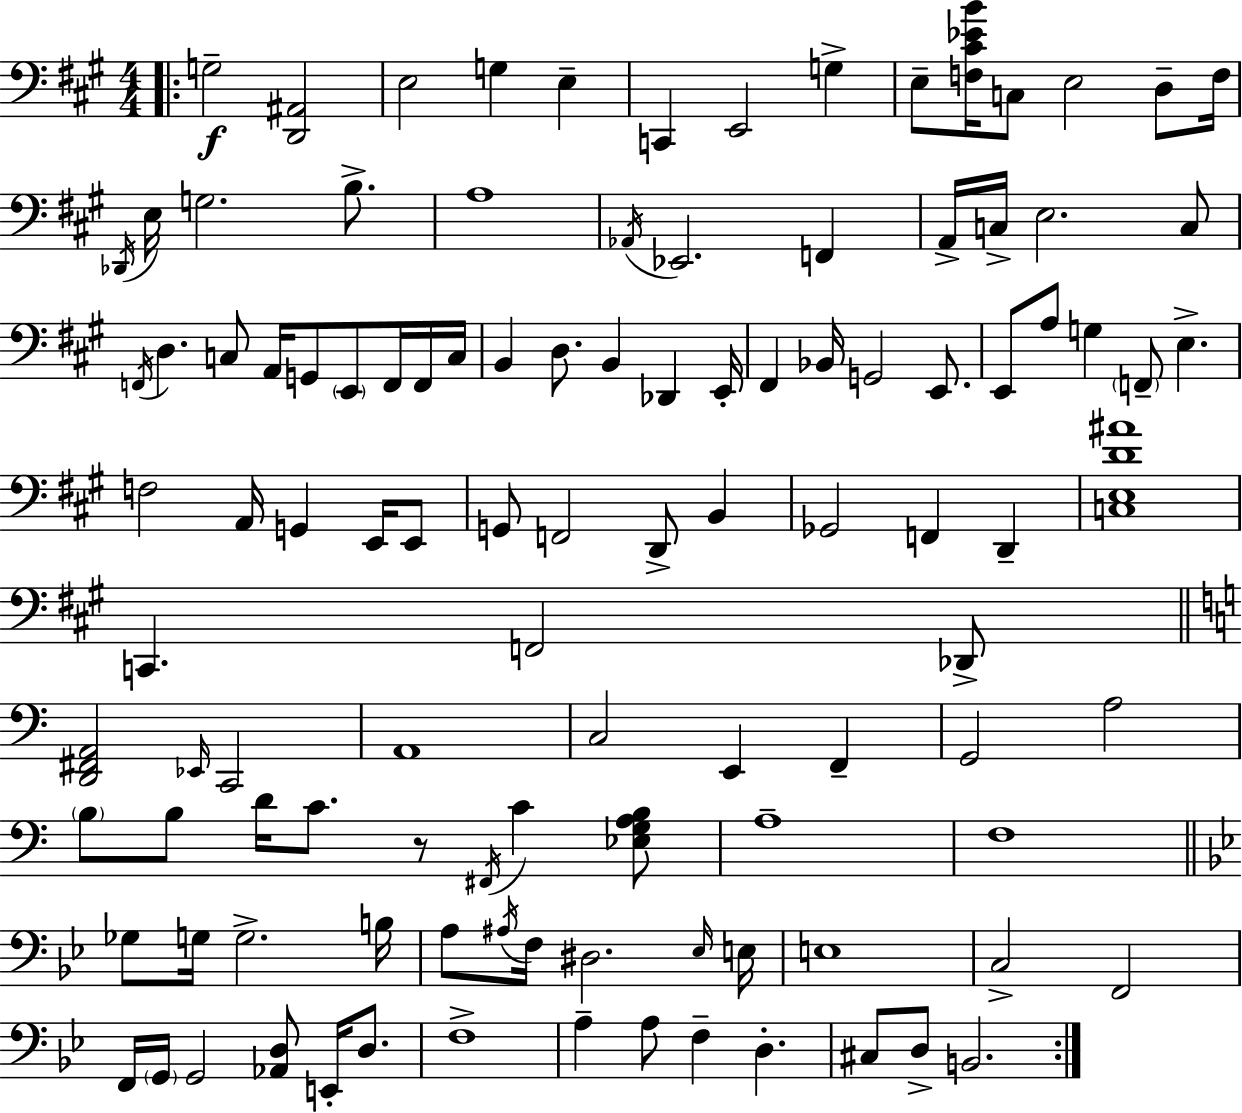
G3/h [D2,A#2]/h E3/h G3/q E3/q C2/q E2/h G3/q E3/e [F3,C#4,Eb4,B4]/s C3/e E3/h D3/e F3/s {Db2/s} E3/s G3/h. B3/e. A3/w {Ab2/s} Eb2/h. F2/q A2/s C3/s E3/h. C3/e {F2/s} D3/q. C3/e A2/s G2/e E2/e F2/s F2/s C3/s B2/q D3/e. B2/q Db2/q E2/s F#2/q Bb2/s G2/h E2/e. E2/e A3/e G3/q F2/e E3/q. F3/h A2/s G2/q E2/s E2/e G2/e F2/h D2/e B2/q Gb2/h F2/q D2/q [C3,E3,D4,A#4]/w C2/q. F2/h Db2/e [D2,F#2,A2]/h {Eb2/s} C2/h A2/w C3/h E2/q F2/q G2/h A3/h B3/e B3/e D4/s C4/e. R/e {F#2/s} C4/q [Eb3,G3,A3,B3]/e A3/w F3/w Gb3/e G3/s G3/h. B3/s A3/e {A#3/s} F3/s D#3/h. {Eb3/s} E3/s E3/w C3/h F2/h F2/s G2/s G2/h [Ab2,D3]/e E2/s D3/e. F3/w A3/q A3/e F3/q D3/q. C#3/e D3/e B2/h.